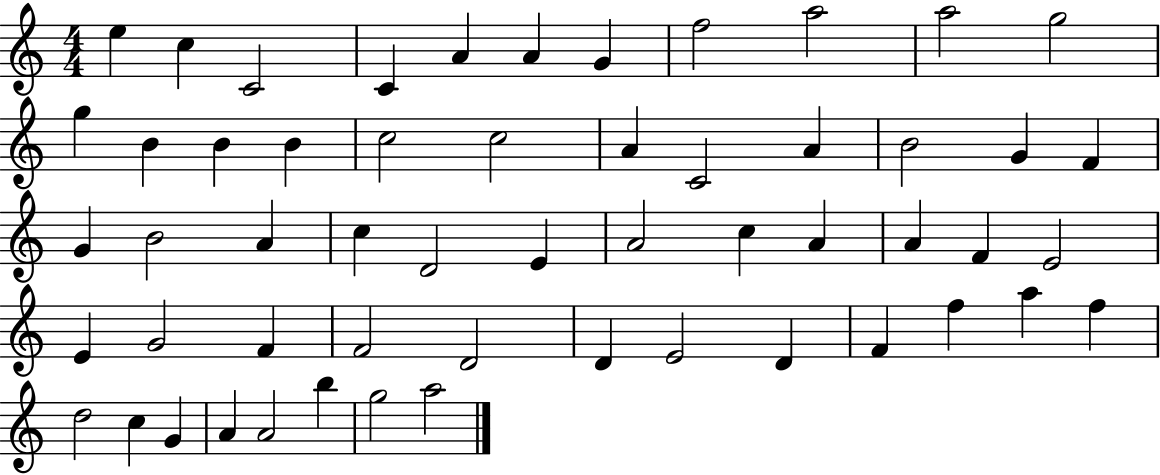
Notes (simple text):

E5/q C5/q C4/h C4/q A4/q A4/q G4/q F5/h A5/h A5/h G5/h G5/q B4/q B4/q B4/q C5/h C5/h A4/q C4/h A4/q B4/h G4/q F4/q G4/q B4/h A4/q C5/q D4/h E4/q A4/h C5/q A4/q A4/q F4/q E4/h E4/q G4/h F4/q F4/h D4/h D4/q E4/h D4/q F4/q F5/q A5/q F5/q D5/h C5/q G4/q A4/q A4/h B5/q G5/h A5/h